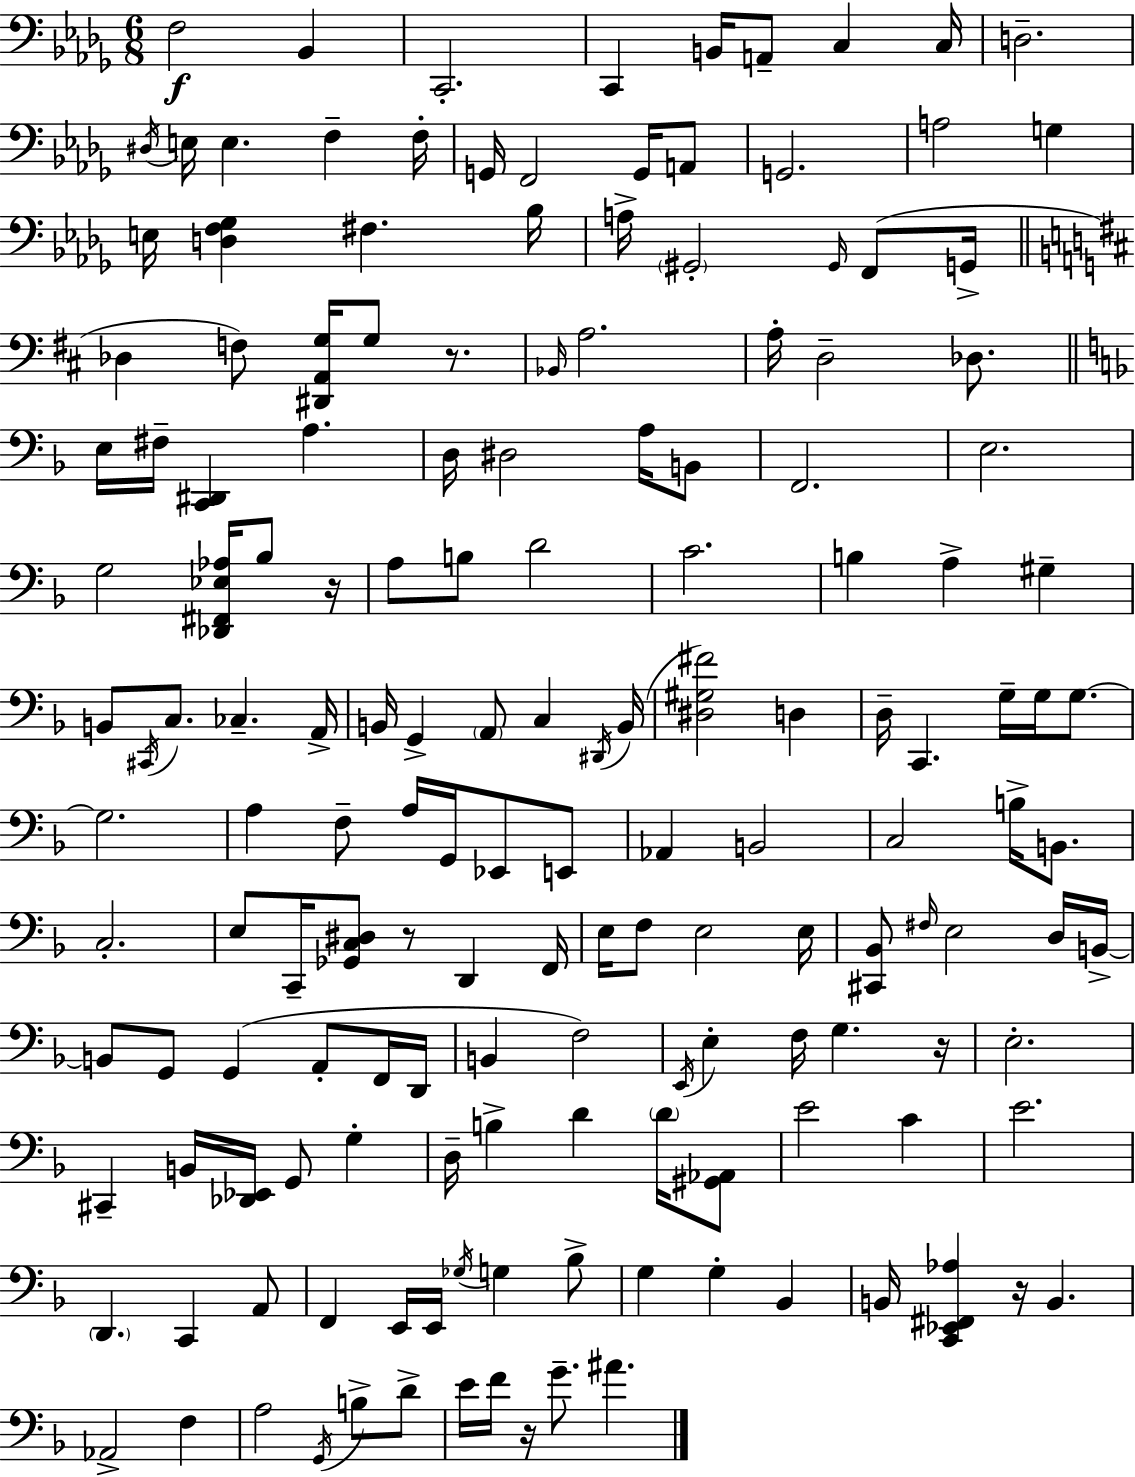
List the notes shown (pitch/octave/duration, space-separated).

F3/h Bb2/q C2/h. C2/q B2/s A2/e C3/q C3/s D3/h. {D#3/s} E3/s E3/q. F3/q F3/s G2/s F2/h G2/s A2/e G2/h. A3/h G3/q E3/s [D3,F3,Gb3]/q F#3/q. Bb3/s A3/s G#2/h {G#2/s} F2/e G2/s Db3/q F3/e [D#2,A2,G3]/s G3/e R/e. {Bb2/s} A3/h. A3/s D3/h Db3/e. E3/s F#3/s [C2,D#2]/q A3/q. D3/s D#3/h A3/s B2/e F2/h. E3/h. G3/h [Db2,F#2,Eb3,Ab3]/s Bb3/e R/s A3/e B3/e D4/h C4/h. B3/q A3/q G#3/q B2/e {C#2/s} C3/e. Cb3/q. A2/s B2/s G2/q A2/e C3/q {D#2/s} B2/s [D#3,G#3,F#4]/h D3/q D3/s C2/q. G3/s G3/s G3/e. G3/h. A3/q F3/e A3/s G2/s Eb2/e E2/e Ab2/q B2/h C3/h B3/s B2/e. C3/h. E3/e C2/s [Gb2,C3,D#3]/e R/e D2/q F2/s E3/s F3/e E3/h E3/s [C#2,Bb2]/e {F#3/s} E3/h D3/s B2/s B2/e G2/e G2/q A2/e F2/s D2/s B2/q F3/h {E2/s} E3/q F3/s G3/q. R/s E3/h. C#2/q B2/s [Db2,Eb2]/s G2/e G3/q D3/s B3/q D4/q D4/s [G#2,Ab2]/e E4/h C4/q E4/h. D2/q. C2/q A2/e F2/q E2/s E2/s {Gb3/s} G3/q Bb3/e G3/q G3/q Bb2/q B2/s [C2,Eb2,F#2,Ab3]/q R/s B2/q. Ab2/h F3/q A3/h {G2/s} B3/e D4/e E4/s F4/s R/s G4/e. A#4/q.